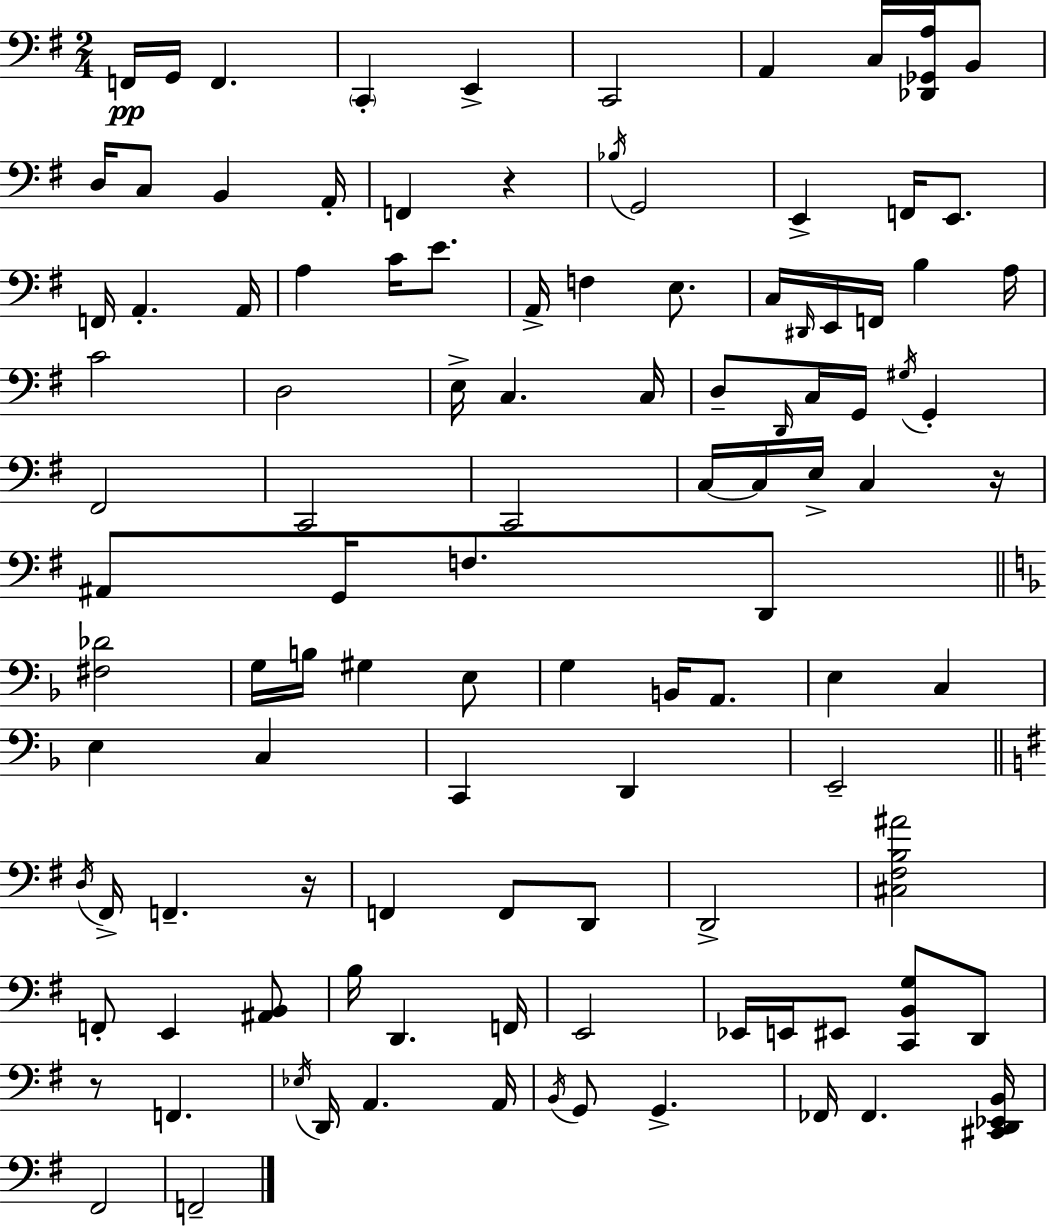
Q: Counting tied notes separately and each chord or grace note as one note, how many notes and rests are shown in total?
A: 109